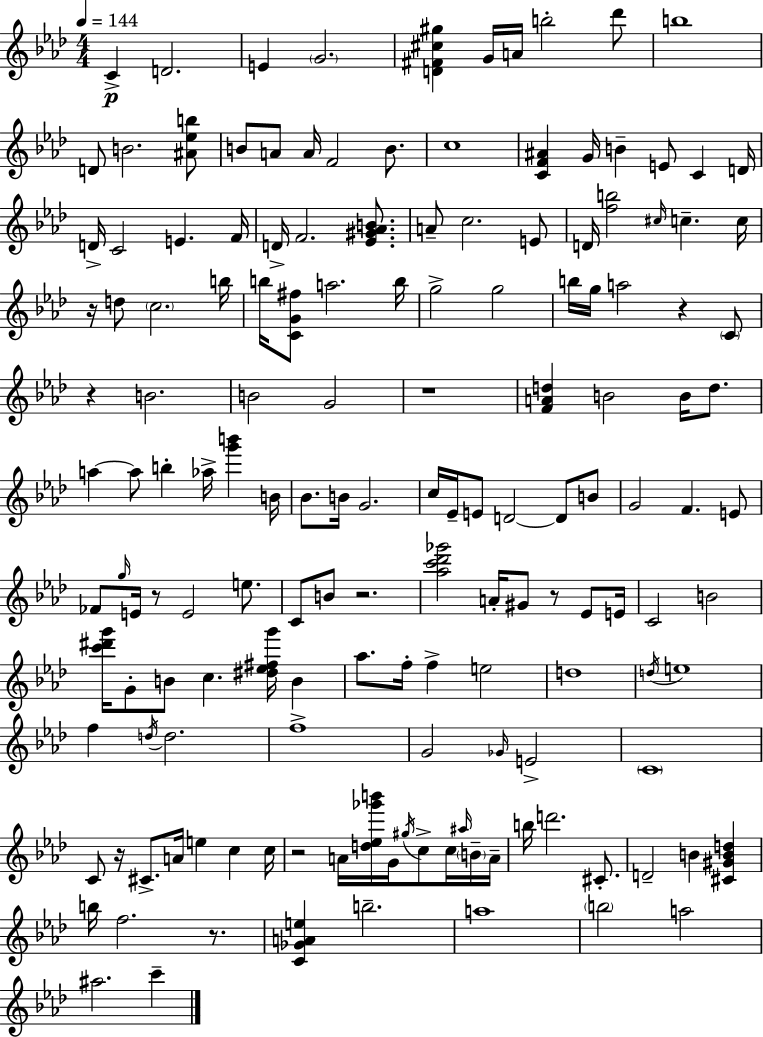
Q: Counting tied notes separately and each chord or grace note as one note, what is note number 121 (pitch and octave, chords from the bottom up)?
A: [D5,Eb5,Gb6,B6]